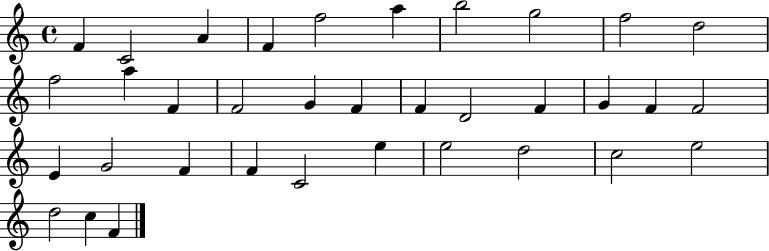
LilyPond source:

{
  \clef treble
  \time 4/4
  \defaultTimeSignature
  \key c \major
  f'4 c'2 a'4 | f'4 f''2 a''4 | b''2 g''2 | f''2 d''2 | \break f''2 a''4 f'4 | f'2 g'4 f'4 | f'4 d'2 f'4 | g'4 f'4 f'2 | \break e'4 g'2 f'4 | f'4 c'2 e''4 | e''2 d''2 | c''2 e''2 | \break d''2 c''4 f'4 | \bar "|."
}